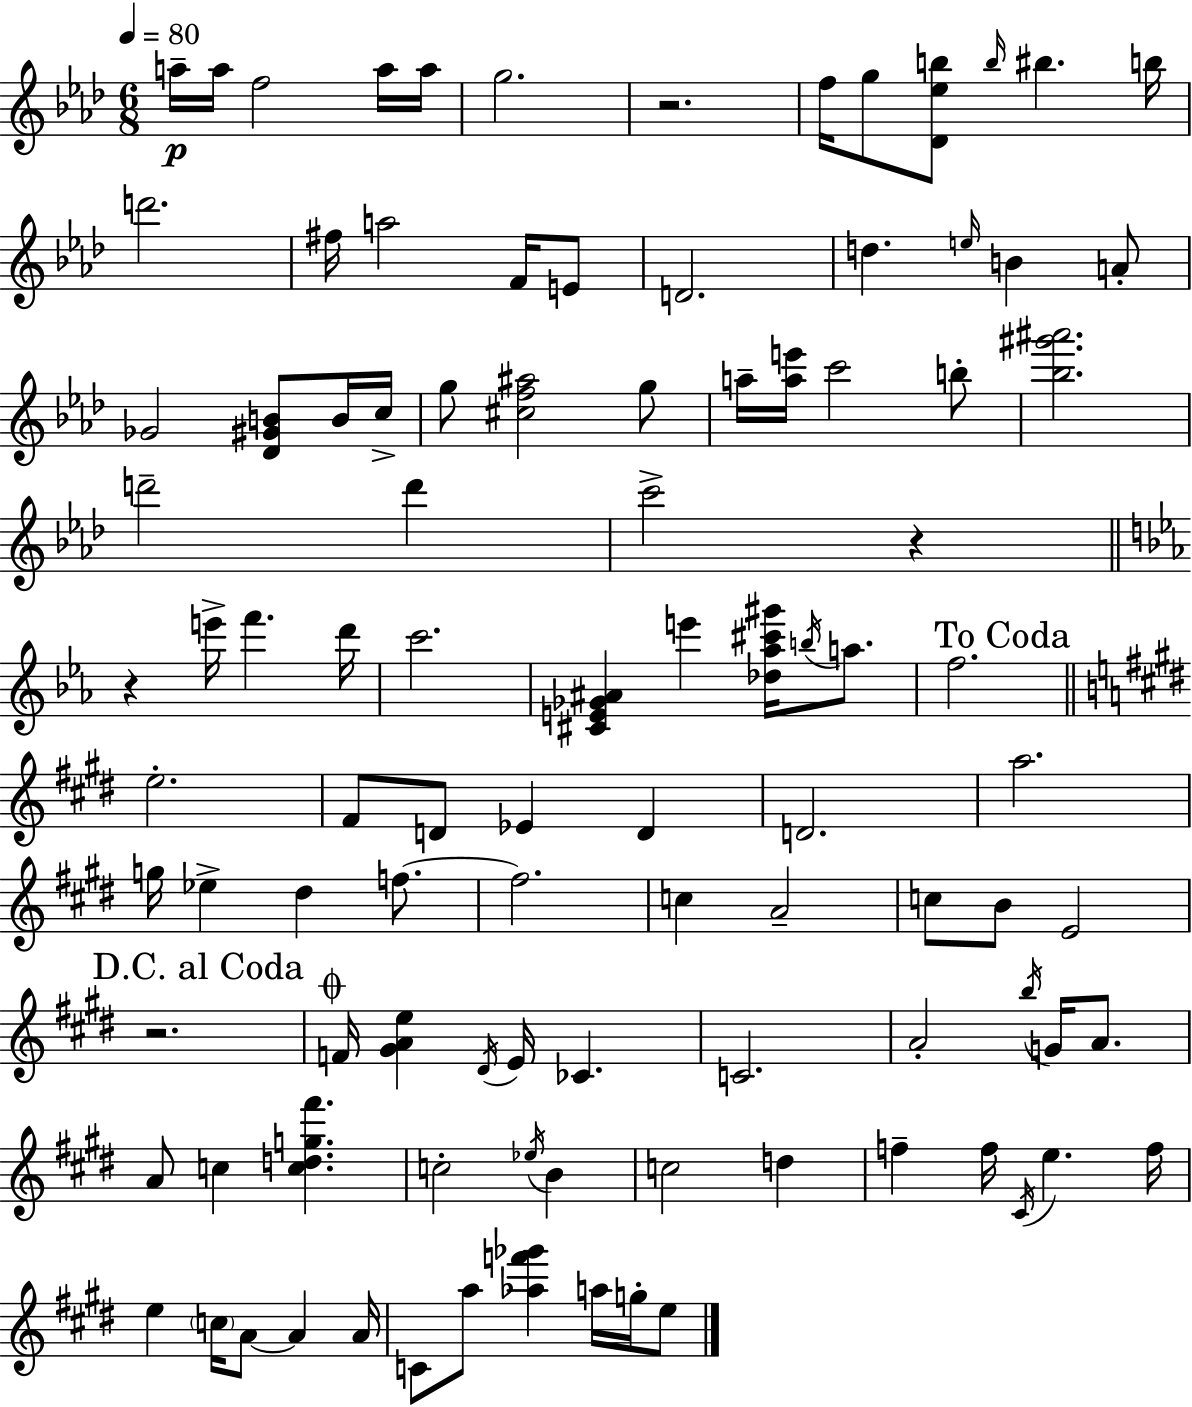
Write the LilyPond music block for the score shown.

{
  \clef treble
  \numericTimeSignature
  \time 6/8
  \key f \minor
  \tempo 4 = 80
  a''16--\p a''16 f''2 a''16 a''16 | g''2. | r2. | f''16 g''8 <des' ees'' b''>8 \grace { b''16 } bis''4. b''16 | \break d'''2. | fis''16 a''2 f'16 e'8 | d'2. | d''4. \grace { e''16 } b'4 a'8-. | \break ges'2 <des' gis' b'>8 b'16 c''16-> | g''8 <cis'' f'' ais''>2 g''8 | a''16-- <a'' e'''>16 c'''2 b''8-. | <bes'' gis''' ais'''>2. | \break d'''2-- d'''4 | c'''2-> r4 | \bar "||" \break \key c \minor r4 e'''16-> f'''4. d'''16 | c'''2. | <cis' e' ges' ais'>4 e'''4 <des'' aes'' cis''' gis'''>16 \acciaccatura { b''16 } a''8. | f''2. | \break \once \override Score.RehearsalMark.break-visibility = #begin-of-line-invisible \once \override Score.RehearsalMark.self-alignment-X = #RIGHT \mark "To Coda" \bar "||" \break \key e \major e''2.-. | fis'8 d'8 ees'4 d'4 | d'2. | a''2. | \break g''16 ees''4-> dis''4 f''8.~ | f''2. | c''4 a'2-- | c''8 b'8 e'2 | \break r2. | \once \override Score.RehearsalMark.break-visibility = #begin-of-line-invisible \once \override Score.RehearsalMark.self-alignment-X = #RIGHT \mark "D.C. al Coda" <>^\markup { \musicglyph "scripts.coda" } f'16 <gis' a' e''>4 \acciaccatura { dis'16 } e'16 ces'4. | c'2. | a'2-. \acciaccatura { b''16 } g'16 a'8. | \break a'8 c''4 <c'' d'' g'' fis'''>4. | c''2-. \acciaccatura { ees''16 } b'4 | c''2 d''4 | f''4-- f''16 \acciaccatura { cis'16 } e''4. f''16 | \break e''4 \parenthesize c''16 a'8~ a'4 a'16 | c'8 a''8 <aes'' f''' ges'''>4 a''16 g''16-. e''8 | \bar "|."
}